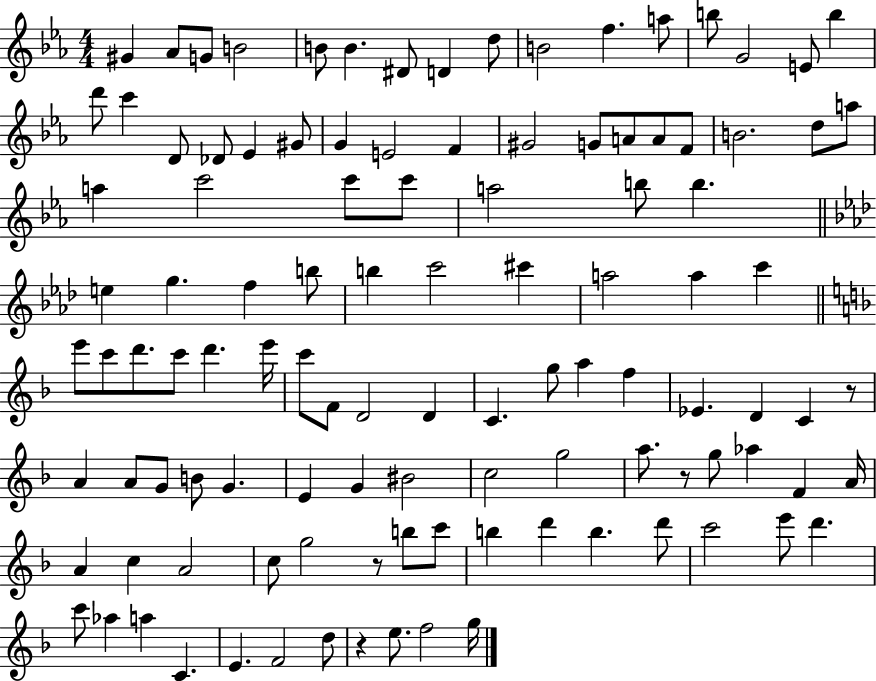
{
  \clef treble
  \numericTimeSignature
  \time 4/4
  \key ees \major
  gis'4 aes'8 g'8 b'2 | b'8 b'4. dis'8 d'4 d''8 | b'2 f''4. a''8 | b''8 g'2 e'8 b''4 | \break d'''8 c'''4 d'8 des'8 ees'4 gis'8 | g'4 e'2 f'4 | gis'2 g'8 a'8 a'8 f'8 | b'2. d''8 a''8 | \break a''4 c'''2 c'''8 c'''8 | a''2 b''8 b''4. | \bar "||" \break \key aes \major e''4 g''4. f''4 b''8 | b''4 c'''2 cis'''4 | a''2 a''4 c'''4 | \bar "||" \break \key f \major e'''8 c'''8 d'''8. c'''8 d'''4. e'''16 | c'''8 f'8 d'2 d'4 | c'4. g''8 a''4 f''4 | ees'4. d'4 c'4 r8 | \break a'4 a'8 g'8 b'8 g'4. | e'4 g'4 bis'2 | c''2 g''2 | a''8. r8 g''8 aes''4 f'4 a'16 | \break a'4 c''4 a'2 | c''8 g''2 r8 b''8 c'''8 | b''4 d'''4 b''4. d'''8 | c'''2 e'''8 d'''4. | \break c'''8 aes''4 a''4 c'4. | e'4. f'2 d''8 | r4 e''8. f''2 g''16 | \bar "|."
}